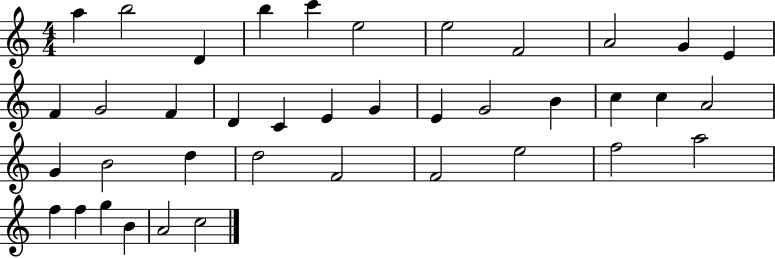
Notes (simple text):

A5/q B5/h D4/q B5/q C6/q E5/h E5/h F4/h A4/h G4/q E4/q F4/q G4/h F4/q D4/q C4/q E4/q G4/q E4/q G4/h B4/q C5/q C5/q A4/h G4/q B4/h D5/q D5/h F4/h F4/h E5/h F5/h A5/h F5/q F5/q G5/q B4/q A4/h C5/h